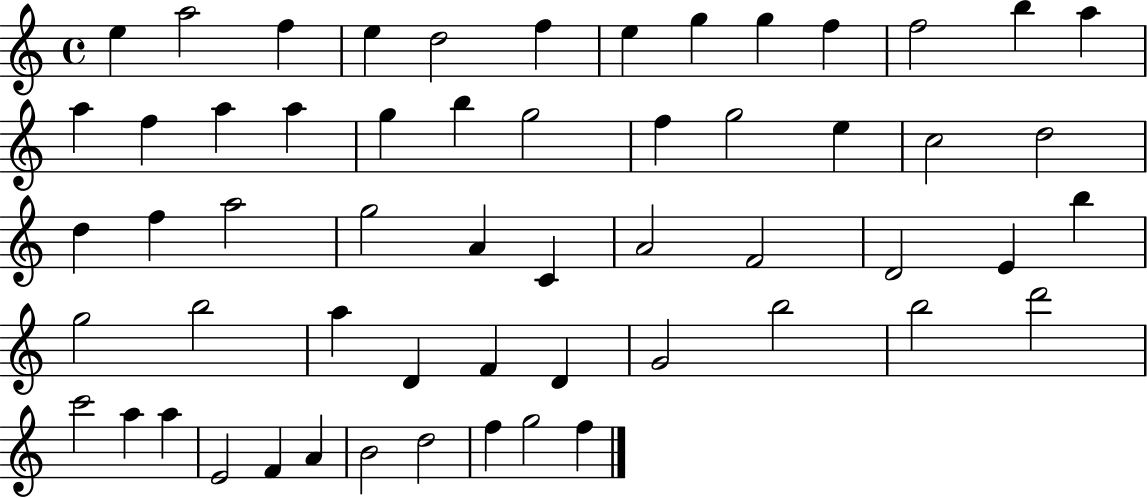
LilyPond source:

{
  \clef treble
  \time 4/4
  \defaultTimeSignature
  \key c \major
  e''4 a''2 f''4 | e''4 d''2 f''4 | e''4 g''4 g''4 f''4 | f''2 b''4 a''4 | \break a''4 f''4 a''4 a''4 | g''4 b''4 g''2 | f''4 g''2 e''4 | c''2 d''2 | \break d''4 f''4 a''2 | g''2 a'4 c'4 | a'2 f'2 | d'2 e'4 b''4 | \break g''2 b''2 | a''4 d'4 f'4 d'4 | g'2 b''2 | b''2 d'''2 | \break c'''2 a''4 a''4 | e'2 f'4 a'4 | b'2 d''2 | f''4 g''2 f''4 | \break \bar "|."
}